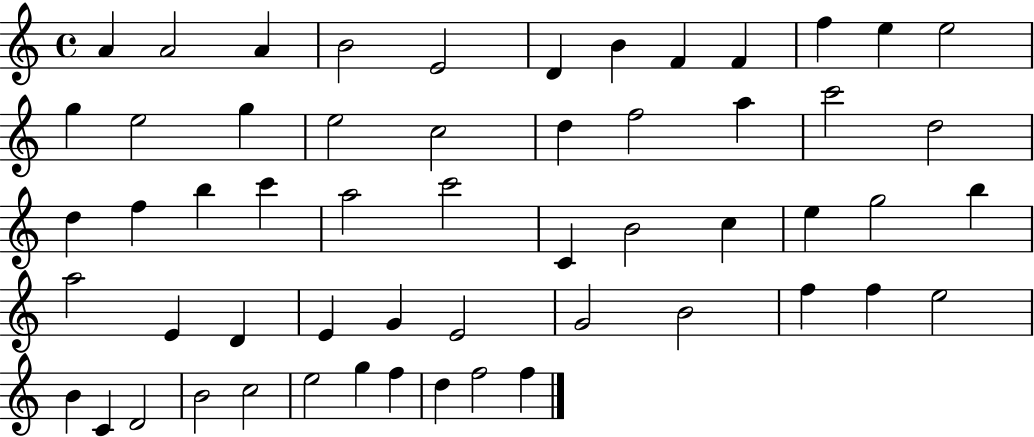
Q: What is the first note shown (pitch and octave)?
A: A4